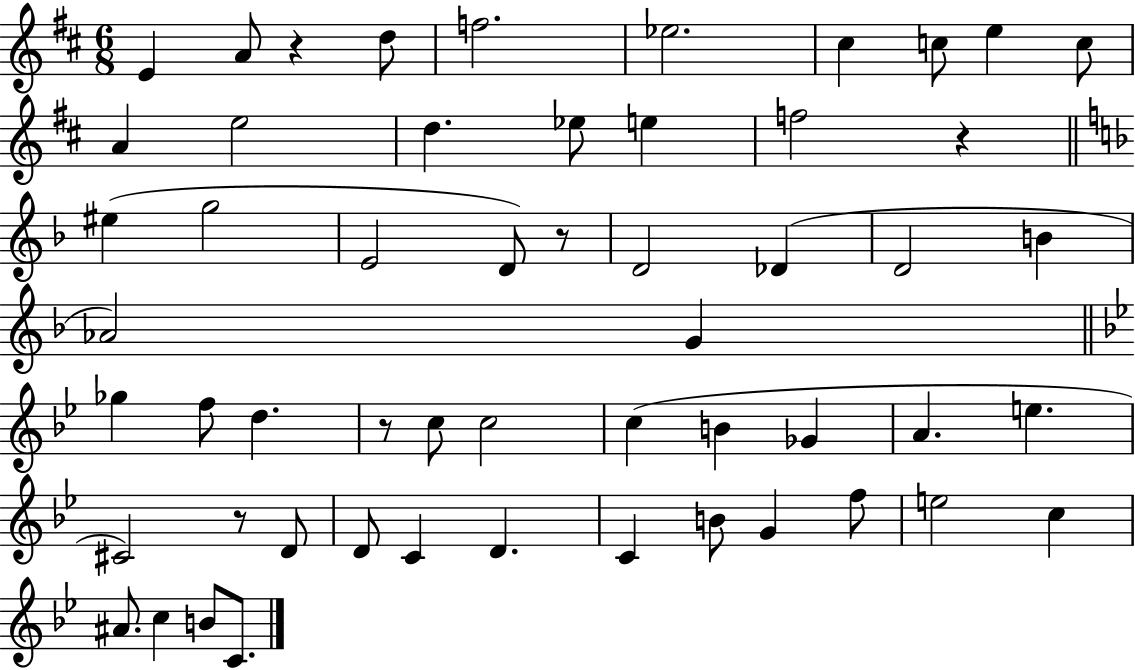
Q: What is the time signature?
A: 6/8